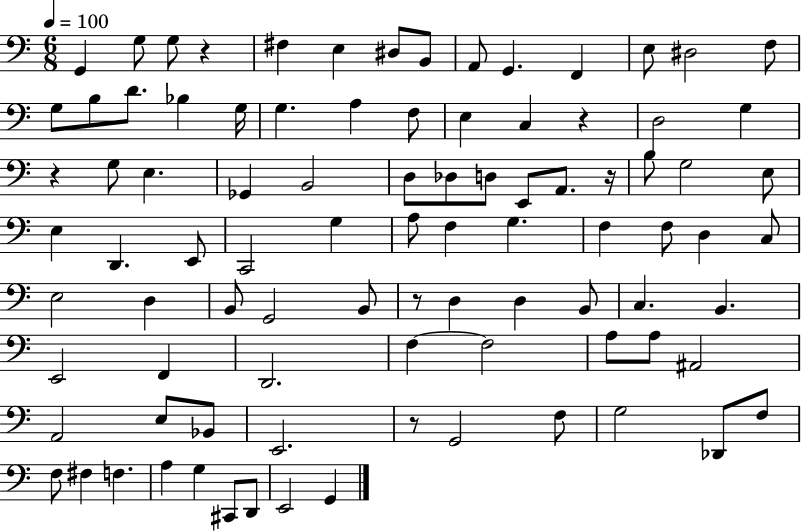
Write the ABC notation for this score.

X:1
T:
M:6/8
L:1/8
Q:1/4=100
K:C clef=bass
G,,2 G, G, z2 | ^F,2 E,2 ^D, B,, | A,, G,,3 F,,2 | E, ^D,4 F, |
G, B, D3/2 _B,2 G,/2 | G,3 A,2 F, | E,2 C,2 z2 | D,4 G,2 |
z2 G, E,3 | _G,,2 B,,4 | D, _D, =D, E,, A,,3/2 z/2 | B, G,4 E, |
E,2 D,,3 E,, | C,,4 G,2 | A, F,2 G,3 | F,2 F, D,2 C, |
E,4 D,2 | B,, G,,4 B,, | z D,2 D,2 B,, | C,3 B,,3 |
E,,4 F,,2 | D,,6 | F,2- F,4 | A, A, ^A,,4 |
A,,4 E, _B,, | E,,6 | z G,,4 F, | G,4 _D,, F, |
F, ^F,2 =F,3 | A,2 G,2 ^C,, D,, | E,,4 G,,2 |]